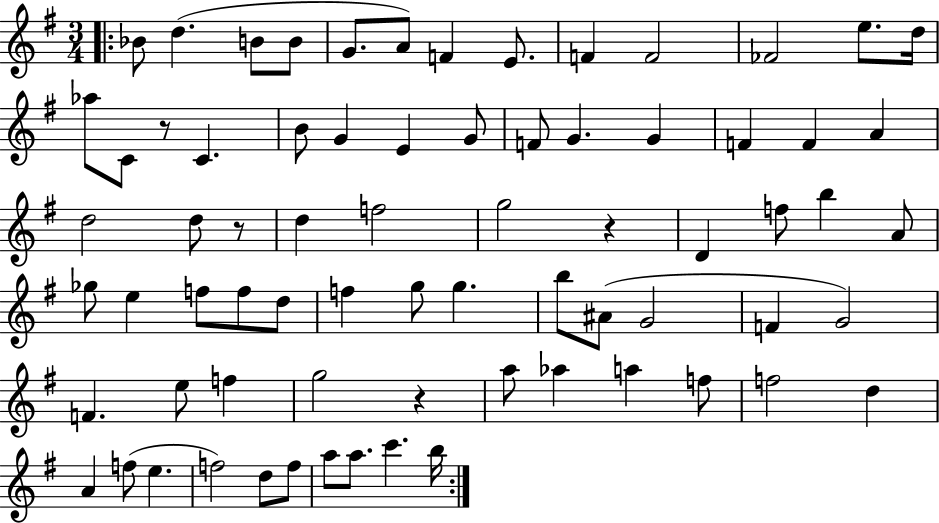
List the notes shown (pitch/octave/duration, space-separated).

Bb4/e D5/q. B4/e B4/e G4/e. A4/e F4/q E4/e. F4/q F4/h Fb4/h E5/e. D5/s Ab5/e C4/e R/e C4/q. B4/e G4/q E4/q G4/e F4/e G4/q. G4/q F4/q F4/q A4/q D5/h D5/e R/e D5/q F5/h G5/h R/q D4/q F5/e B5/q A4/e Gb5/e E5/q F5/e F5/e D5/e F5/q G5/e G5/q. B5/e A#4/e G4/h F4/q G4/h F4/q. E5/e F5/q G5/h R/q A5/e Ab5/q A5/q F5/e F5/h D5/q A4/q F5/e E5/q. F5/h D5/e F5/e A5/e A5/e. C6/q. B5/s